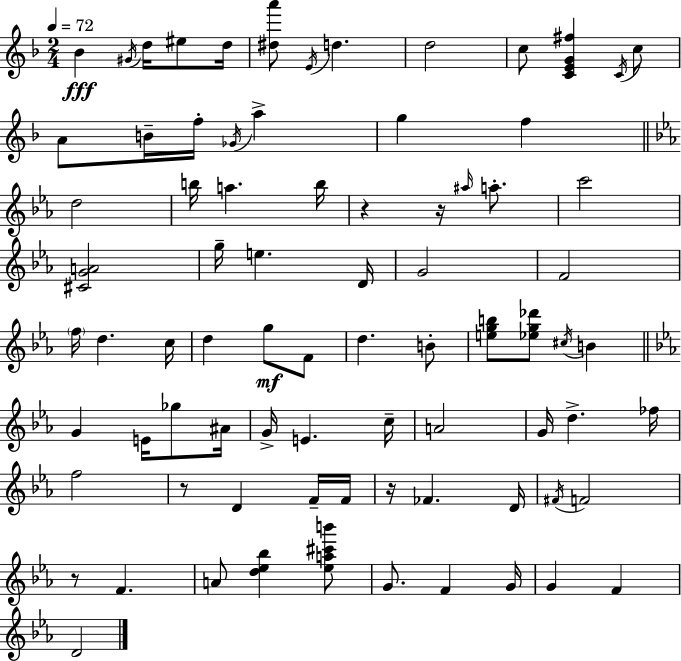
Bb4/q {G#4/s} D5/s E#5/e D5/s [D#5,A6]/e {E4/s} D5/q. D5/h C5/e [C4,E4,G4,F#5]/q {C4/s} C5/e A4/e B4/s F5/s {Gb4/s} A5/q G5/q F5/q D5/h B5/s A5/q. B5/s R/q R/s {A#5/s} A5/e. C6/h [C#4,G4,A4]/h G5/s E5/q. D4/s G4/h F4/h F5/s D5/q. C5/s D5/q G5/e F4/e D5/q. B4/e [E5,G5,B5]/e [Eb5,G5,Db6]/e {C#5/s} B4/q G4/q E4/s Gb5/e A#4/s G4/s E4/q. C5/s A4/h G4/s D5/q. Fb5/s F5/h R/e D4/q F4/s F4/s R/s Fb4/q. D4/s {F#4/s} F4/h R/e F4/q. A4/e [D5,Eb5,Bb5]/q [Eb5,A5,C#6,B6]/e G4/e. F4/q G4/s G4/q F4/q D4/h